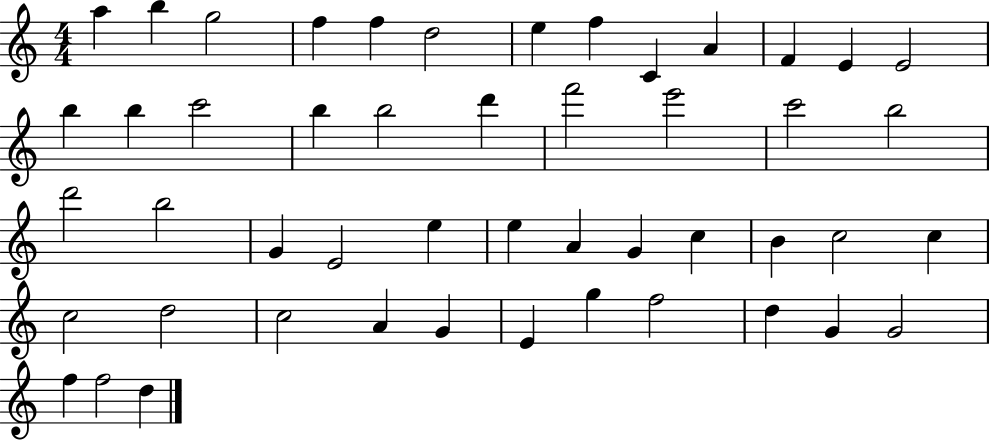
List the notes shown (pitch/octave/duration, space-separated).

A5/q B5/q G5/h F5/q F5/q D5/h E5/q F5/q C4/q A4/q F4/q E4/q E4/h B5/q B5/q C6/h B5/q B5/h D6/q F6/h E6/h C6/h B5/h D6/h B5/h G4/q E4/h E5/q E5/q A4/q G4/q C5/q B4/q C5/h C5/q C5/h D5/h C5/h A4/q G4/q E4/q G5/q F5/h D5/q G4/q G4/h F5/q F5/h D5/q